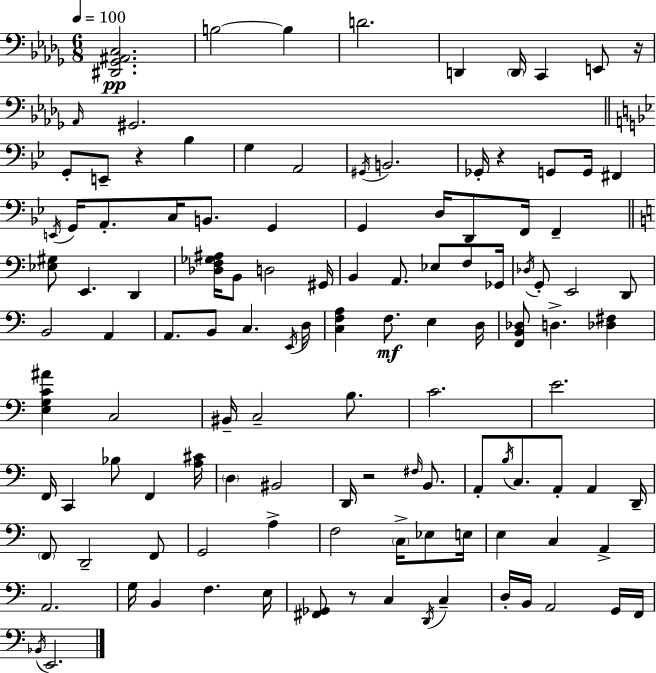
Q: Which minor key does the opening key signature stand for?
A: Bb minor